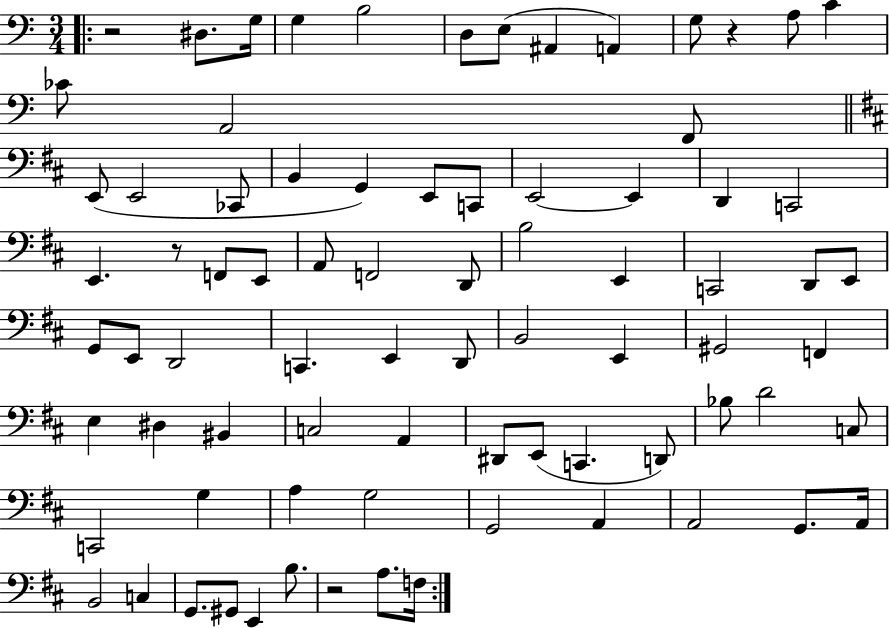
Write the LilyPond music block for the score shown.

{
  \clef bass
  \numericTimeSignature
  \time 3/4
  \key c \major
  \repeat volta 2 { \bar ".|:" r2 dis8. g16 | g4 b2 | d8 e8( ais,4 a,4) | g8 r4 a8 c'4 | \break ces'8 a,2 f,8 | \bar "||" \break \key d \major e,8( e,2 ces,8 | b,4 g,4) e,8 c,8 | e,2~ e,4 | d,4 c,2 | \break e,4. r8 f,8 e,8 | a,8 f,2 d,8 | b2 e,4 | c,2 d,8 e,8 | \break g,8 e,8 d,2 | c,4. e,4 d,8 | b,2 e,4 | gis,2 f,4 | \break e4 dis4 bis,4 | c2 a,4 | dis,8 e,8( c,4. d,8) | bes8 d'2 c8 | \break c,2 g4 | a4 g2 | g,2 a,4 | a,2 g,8. a,16 | \break b,2 c4 | g,8. gis,8 e,4 b8. | r2 a8. f16 | }
}